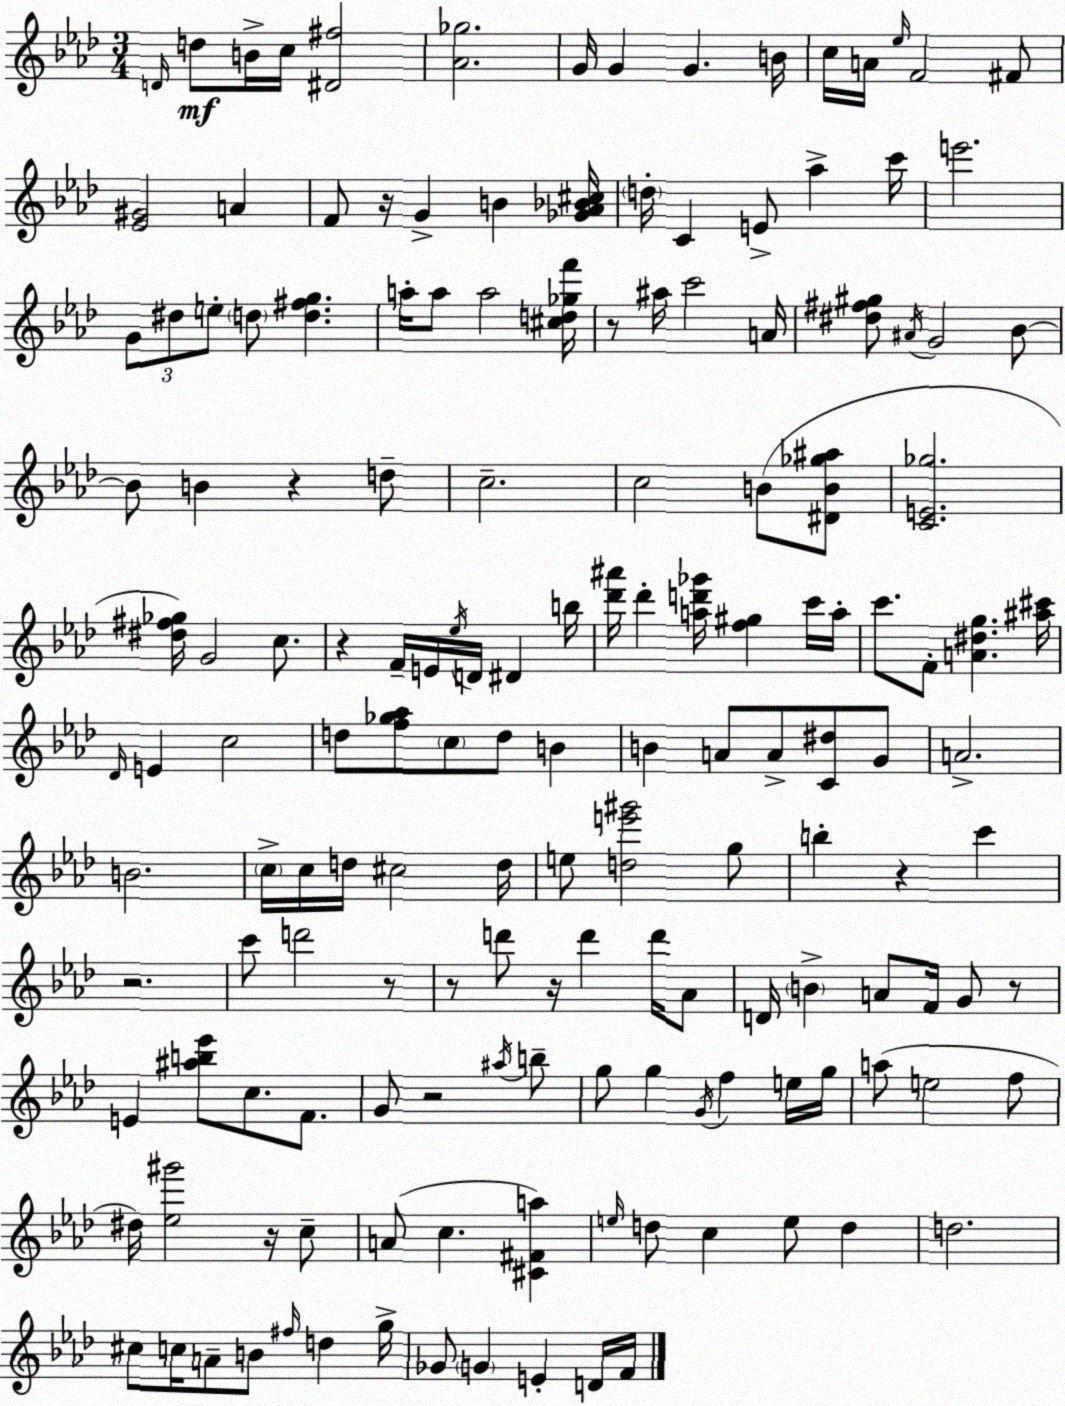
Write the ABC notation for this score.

X:1
T:
M:3/4
L:1/8
K:Fm
{=D/2} !mf!=d !accent!=B/2 c/2 [^D^f]4 | [A_g]6 | G/2 G2 G3 =B/2 | c/2 =A/2 {e/2} F4 ^F |
[E^G]4 =A2 | F z/2 !accent!G2 =B2 [_GA_B^c]/2 | .=d/2 C2 !accent!=E !accent!a2 c'/2 | =e'6 |
(3G ^d .=e =d [=d^fg]3 | .=a/2 =a =a4 [^c=d_gf']/2 | z ^a/2 c'4 =A/2 | [^d^f^g] {/^A/2} =G4 B- |
B =B2 z2 !tenuto!=d | !tenuto!c6 | c4 (=B [^D=B_g^a] | [C=E_g]6 |
[^d^f_g]/2) =G4 c3/2 | z2 !tenuto!F/2 =E/2 {/_e/2} =D/2 ^D2 =b/2 | [d'^a']/2 .d'2 [=a=d'_g']/2 [f^g]2 c'/2 .=a/2 | c'3/2 .F [=A^dg]3 [^a^c']/2 |
{D/2} =E2 c4 | =d [f_ga] c =d =B2 | =B2 =A !accent!=A [C^d] G | !accent!=A6 |
=B6 | !accent!c/2 c/2 =d/2 ^c4 =d/2 | =e [=d=e'^g']4 =g | .=b2 z2 c'2 |
z6 | c' =d'4 z | z =d' z/2 =d'2 =d'/2 A | =D/2 !accent!=B2 =A F/2 G z |
=E2 [^a=b_e'] c3/2 F3/2 | G z4 {/^a/2} !tenuto!=b | g g2 {/G/2} f2 =e/2 g/2 | (=a =e4 f |
^d/2) [e^g']4 z/2 !tenuto!c | (=A c3 [^C^F=a]2) | {=e/2} =d c2 =e =d2 | =d6 |
^c =c/2 !tenuto!=A =B {^f/2} =d2 !accent!g/2 | _G =G2 .=E2 =D/2 F/2 |]